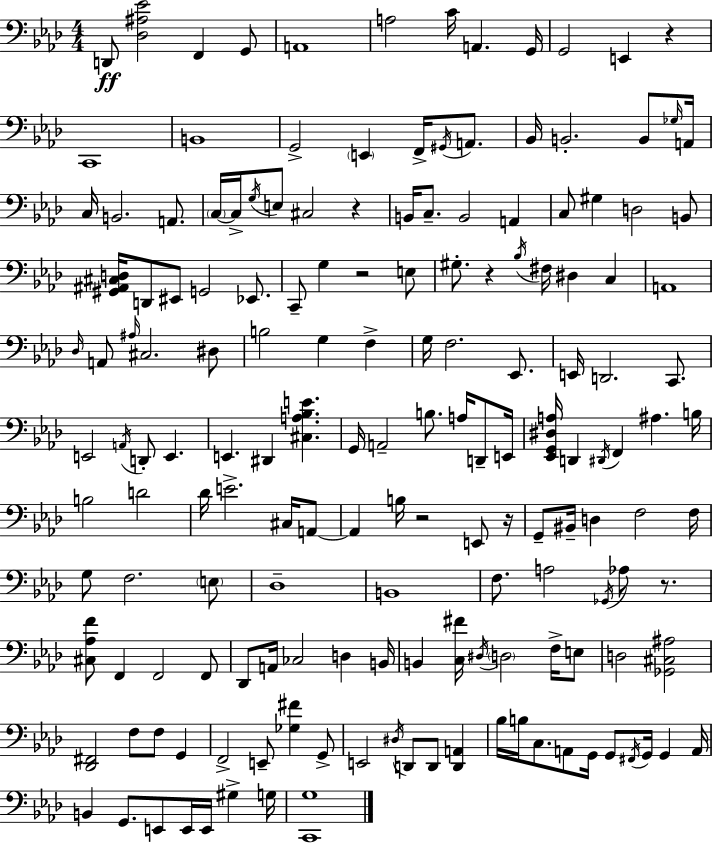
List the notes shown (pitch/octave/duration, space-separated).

D2/e [Db3,A#3,Eb4]/h F2/q G2/e A2/w A3/h C4/s A2/q. G2/s G2/h E2/q R/q C2/w B2/w G2/h E2/q F2/s {G#2/s} A2/e. Bb2/s B2/h. B2/e {Gb3/s} A2/s C3/s B2/h. A2/e. C3/s C3/s {G3/s} E3/e C#3/h R/q B2/s C3/e. B2/h A2/q C3/e G#3/q D3/h B2/e [G#2,A#2,C#3,D3]/s D2/e E#2/e G2/h Eb2/e. C2/e G3/q R/h E3/e G#3/e. R/q {Bb3/s} F#3/s D#3/q C3/q A2/w {Db3/s} A2/e {A#3/s} C#3/h. D#3/e B3/h G3/q F3/q G3/s F3/h. Eb2/e. E2/s D2/h. C2/e. E2/h {A2/s} D2/e E2/q. E2/q. D#2/q [C#3,A3,Bb3,E4]/q. G2/s A2/h B3/e. A3/s D2/e E2/s [Eb2,G2,D#3,A3]/s D2/q {D#2/s} F2/q A#3/q. B3/s B3/h D4/h Db4/s E4/h. C#3/s A2/e A2/q B3/s R/h E2/e R/s G2/e B#2/s D3/q F3/h F3/s G3/e F3/h. E3/e Db3/w B2/w F3/e. A3/h {Gb2/s} Ab3/e R/e. [C#3,Ab3,F4]/e F2/q F2/h F2/e Db2/e A2/s Cb3/h D3/q B2/s B2/q [C3,F#4]/s {D#3/s} D3/h F3/s E3/e D3/h [Gb2,C#3,A#3]/h [Db2,F#2]/h F3/e F3/e G2/q F2/h E2/e [Gb3,F#4]/q G2/e E2/h {D#3/s} D2/e D2/e [D2,A2]/q Bb3/s B3/s C3/e. A2/e G2/s G2/e {F#2/s} G2/s G2/q A2/s B2/q G2/e. E2/e E2/s E2/s G#3/q G3/s [C2,G3]/w